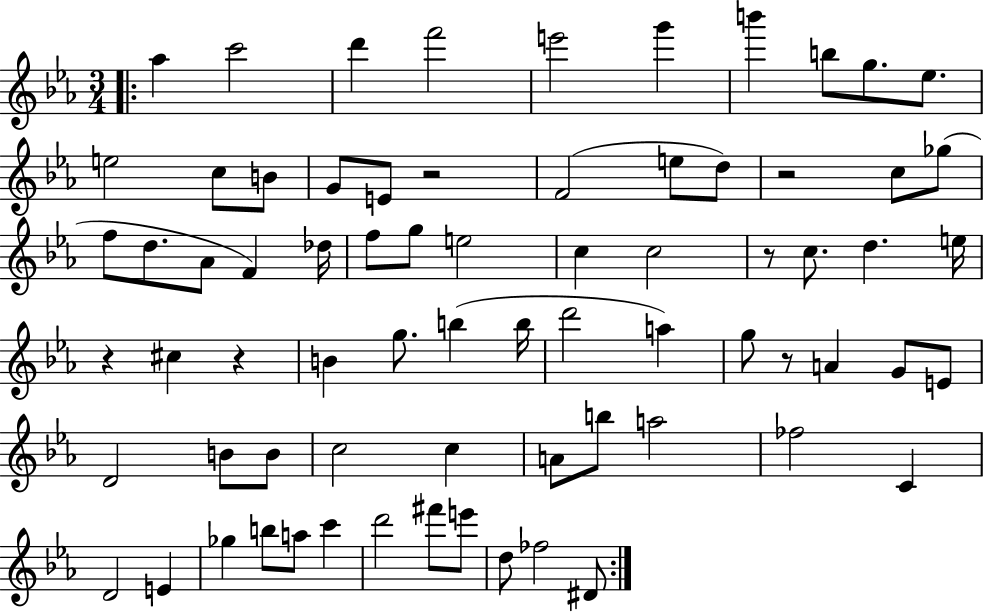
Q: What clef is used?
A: treble